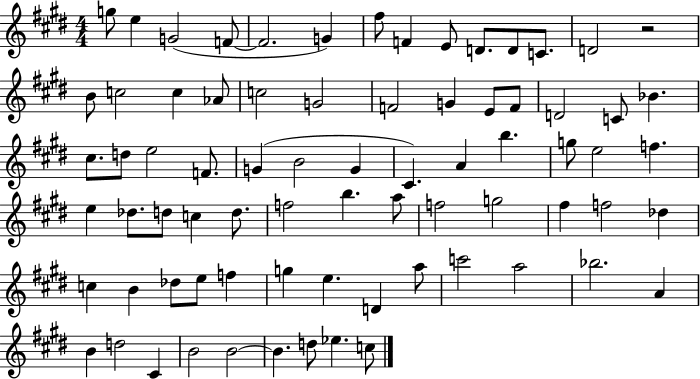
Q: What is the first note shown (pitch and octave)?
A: G5